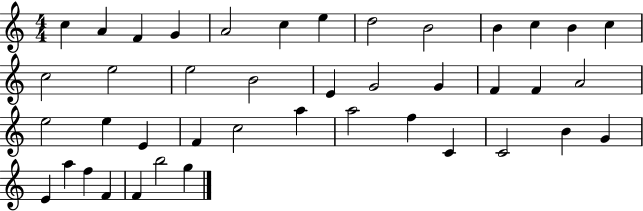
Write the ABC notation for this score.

X:1
T:
M:4/4
L:1/8
K:C
c2 A2 F2 G2 | A4 c2 e2 | d4 B4 | B2 c2 B2 c2 |
c4 e4 | e4 B4 | E2 G4 G2 | F2 F2 A4 |
e4 e2 E2 | F2 c4 a2 | a4 f2 C2 | C4 B2 G2 |
E2 a2 f2 F2 | F2 b4 g2 |]